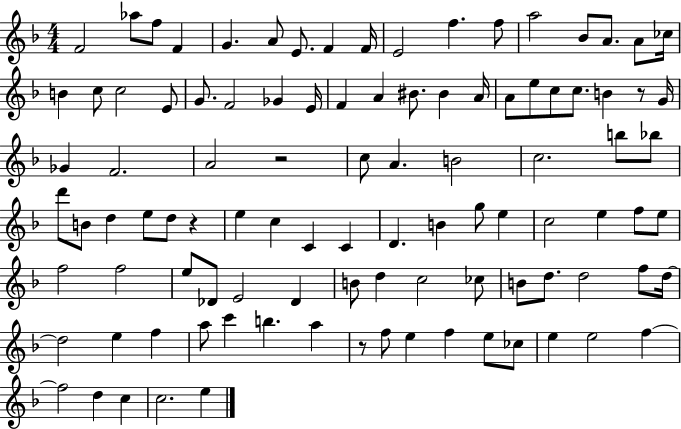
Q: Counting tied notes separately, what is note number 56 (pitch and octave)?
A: B4